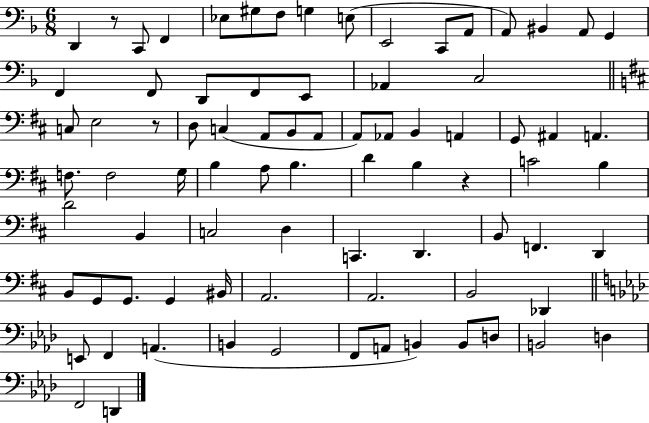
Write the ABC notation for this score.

X:1
T:
M:6/8
L:1/8
K:F clef=bass
D,,2 z C,, F,,2 | _E, ^G, F, =G,2 (=E, | E,,4 C,, A,, | A,,) ^B,,2 A,, G,,2 |
F,,2 F,, D,, F,, E,, | _A,,2 C,4 ||
K:Bm clef=bass
=C, E,4 z | D, (=C,2 A,, B,, A,, | A,,) _A,, B,,2 =A,,2 | G,, ^A,,2 =A,,3 |
=F,3/2 =F,4 G,/2 | B,2 A, B,3 | D2 B,2 z2 | =C4 B,2 |
D4 B,,2 | =C,4 D,2 | =C,,3 D,,3 | B,, =F,,3 D,,2 |
B,, G,, G,,3/2 G,,2 ^B,,/2 | A,,6 | A,,6 | B,,4 _D,,2 ||
K:Ab clef=bass
=E,, F,,2 (=A,,3 | =B,,2 G,,4 | F,, =A,, =B,,2) =B,, =D, | =B,,4 =D,2 |
F,,4 =D,,2 |]